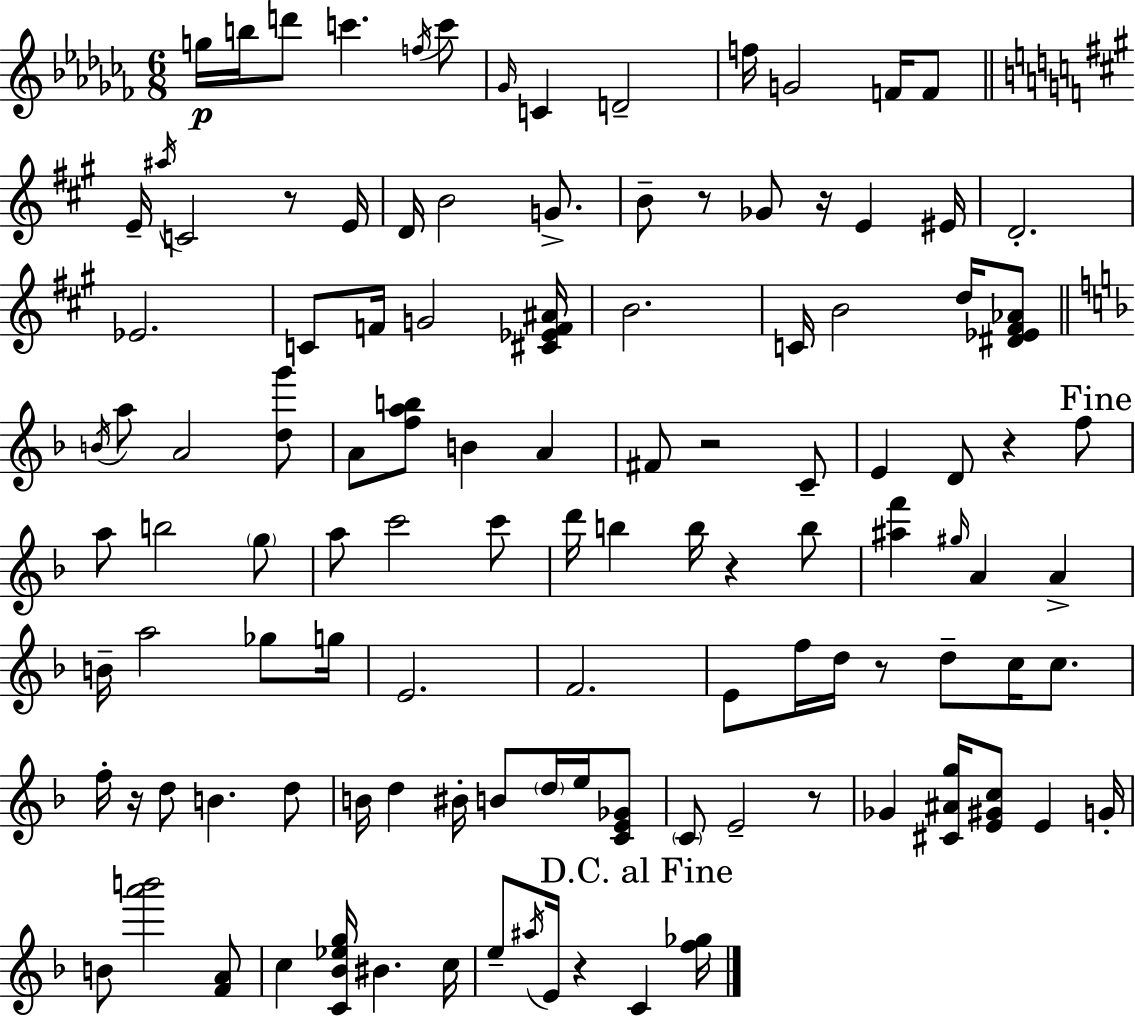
{
  \clef treble
  \numericTimeSignature
  \time 6/8
  \key aes \minor
  g''16\p b''16 d'''8 c'''4. \acciaccatura { f''16 } c'''8 | \grace { ges'16 } c'4 d'2-- | f''16 g'2 f'16 f'8 | \bar "||" \break \key a \major e'16-- \acciaccatura { ais''16 } c'2 r8 e'16 | d'16 b'2 g'8.-> | b'8-- r8 ges'8 r16 e'4 eis'16 | d'2.-. | \break ees'2. | c'8 f'16 g'2 <cis' ees' f' ais'>16 | b'2. | c'16 b'2 d''16 <dis' ees' fis' aes'>8 | \break \bar "||" \break \key f \major \acciaccatura { b'16 } a''8 a'2 <d'' g'''>8 | a'8 <f'' a'' b''>8 b'4 a'4 | fis'8 r2 c'8-- | e'4 d'8 r4 f''8 | \break \once \override Score.RehearsalMark.break-visibility = #begin-of-line-invisible \once \override Score.RehearsalMark.self-alignment-X = #RIGHT \mark "Fine" a''8 b''2 \parenthesize g''8 | a''8 c'''2 c'''8 | d'''16 b''4 b''16 r4 b''8 | <ais'' f'''>4 \grace { gis''16 } a'4 a'4-> | \break b'16-- a''2 ges''8 g''16 | e'2. | f'2. | e'8 f''16 d''16 r8 d''8-- c''16 c''8. | \break f''16-. r16 d''8 b'4. d''8 | b'16 d''4 bis'16-. b'8 \parenthesize d''16 e''16 <c' e' ges'>8 | \parenthesize c'8 e'2-- r8 | ges'4 <cis' ais' g''>16 <e' gis' c''>8 e'4 g'16-. | \break b'8 <a''' b'''>2 <f' a'>8 | c''4 <c' bes' ees'' g''>16 bis'4. c''16 | e''8-- \acciaccatura { ais''16 } e'16 r4 c'4 <f'' ges''>16 | \once \override Score.RehearsalMark.break-visibility = #begin-of-line-invisible \once \override Score.RehearsalMark.self-alignment-X = #RIGHT \mark "D.C. al Fine" \bar "|."
}